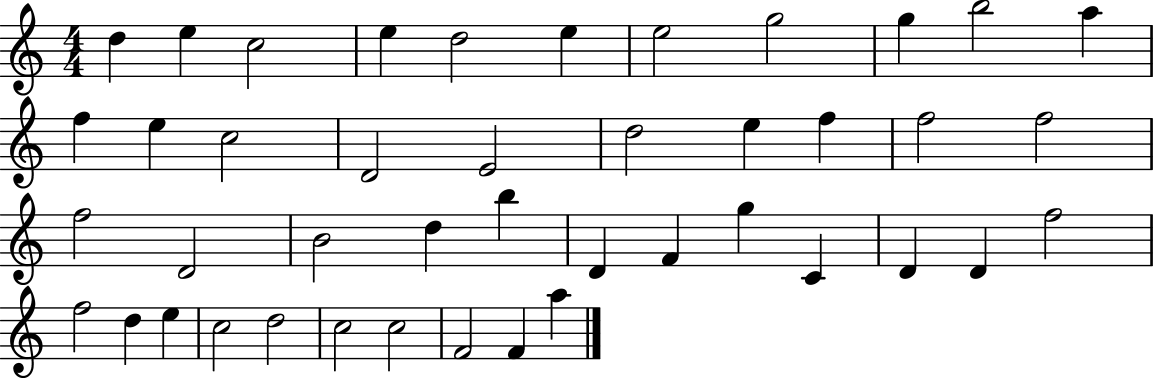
X:1
T:
M:4/4
L:1/8
K:C
d2 e2 c4 | e2 d4 e2 | e4 g4 | g2 b4 a2 |
f2 e2 c4 | D4 E4 | d4 e2 f2 | f4 f4 |
f4 D4 | B4 d2 b2 | D2 F2 g2 C2 | D2 D2 f4 |
f4 d2 e2 | c4 d4 | c4 c4 | F4 F2 a2 |]